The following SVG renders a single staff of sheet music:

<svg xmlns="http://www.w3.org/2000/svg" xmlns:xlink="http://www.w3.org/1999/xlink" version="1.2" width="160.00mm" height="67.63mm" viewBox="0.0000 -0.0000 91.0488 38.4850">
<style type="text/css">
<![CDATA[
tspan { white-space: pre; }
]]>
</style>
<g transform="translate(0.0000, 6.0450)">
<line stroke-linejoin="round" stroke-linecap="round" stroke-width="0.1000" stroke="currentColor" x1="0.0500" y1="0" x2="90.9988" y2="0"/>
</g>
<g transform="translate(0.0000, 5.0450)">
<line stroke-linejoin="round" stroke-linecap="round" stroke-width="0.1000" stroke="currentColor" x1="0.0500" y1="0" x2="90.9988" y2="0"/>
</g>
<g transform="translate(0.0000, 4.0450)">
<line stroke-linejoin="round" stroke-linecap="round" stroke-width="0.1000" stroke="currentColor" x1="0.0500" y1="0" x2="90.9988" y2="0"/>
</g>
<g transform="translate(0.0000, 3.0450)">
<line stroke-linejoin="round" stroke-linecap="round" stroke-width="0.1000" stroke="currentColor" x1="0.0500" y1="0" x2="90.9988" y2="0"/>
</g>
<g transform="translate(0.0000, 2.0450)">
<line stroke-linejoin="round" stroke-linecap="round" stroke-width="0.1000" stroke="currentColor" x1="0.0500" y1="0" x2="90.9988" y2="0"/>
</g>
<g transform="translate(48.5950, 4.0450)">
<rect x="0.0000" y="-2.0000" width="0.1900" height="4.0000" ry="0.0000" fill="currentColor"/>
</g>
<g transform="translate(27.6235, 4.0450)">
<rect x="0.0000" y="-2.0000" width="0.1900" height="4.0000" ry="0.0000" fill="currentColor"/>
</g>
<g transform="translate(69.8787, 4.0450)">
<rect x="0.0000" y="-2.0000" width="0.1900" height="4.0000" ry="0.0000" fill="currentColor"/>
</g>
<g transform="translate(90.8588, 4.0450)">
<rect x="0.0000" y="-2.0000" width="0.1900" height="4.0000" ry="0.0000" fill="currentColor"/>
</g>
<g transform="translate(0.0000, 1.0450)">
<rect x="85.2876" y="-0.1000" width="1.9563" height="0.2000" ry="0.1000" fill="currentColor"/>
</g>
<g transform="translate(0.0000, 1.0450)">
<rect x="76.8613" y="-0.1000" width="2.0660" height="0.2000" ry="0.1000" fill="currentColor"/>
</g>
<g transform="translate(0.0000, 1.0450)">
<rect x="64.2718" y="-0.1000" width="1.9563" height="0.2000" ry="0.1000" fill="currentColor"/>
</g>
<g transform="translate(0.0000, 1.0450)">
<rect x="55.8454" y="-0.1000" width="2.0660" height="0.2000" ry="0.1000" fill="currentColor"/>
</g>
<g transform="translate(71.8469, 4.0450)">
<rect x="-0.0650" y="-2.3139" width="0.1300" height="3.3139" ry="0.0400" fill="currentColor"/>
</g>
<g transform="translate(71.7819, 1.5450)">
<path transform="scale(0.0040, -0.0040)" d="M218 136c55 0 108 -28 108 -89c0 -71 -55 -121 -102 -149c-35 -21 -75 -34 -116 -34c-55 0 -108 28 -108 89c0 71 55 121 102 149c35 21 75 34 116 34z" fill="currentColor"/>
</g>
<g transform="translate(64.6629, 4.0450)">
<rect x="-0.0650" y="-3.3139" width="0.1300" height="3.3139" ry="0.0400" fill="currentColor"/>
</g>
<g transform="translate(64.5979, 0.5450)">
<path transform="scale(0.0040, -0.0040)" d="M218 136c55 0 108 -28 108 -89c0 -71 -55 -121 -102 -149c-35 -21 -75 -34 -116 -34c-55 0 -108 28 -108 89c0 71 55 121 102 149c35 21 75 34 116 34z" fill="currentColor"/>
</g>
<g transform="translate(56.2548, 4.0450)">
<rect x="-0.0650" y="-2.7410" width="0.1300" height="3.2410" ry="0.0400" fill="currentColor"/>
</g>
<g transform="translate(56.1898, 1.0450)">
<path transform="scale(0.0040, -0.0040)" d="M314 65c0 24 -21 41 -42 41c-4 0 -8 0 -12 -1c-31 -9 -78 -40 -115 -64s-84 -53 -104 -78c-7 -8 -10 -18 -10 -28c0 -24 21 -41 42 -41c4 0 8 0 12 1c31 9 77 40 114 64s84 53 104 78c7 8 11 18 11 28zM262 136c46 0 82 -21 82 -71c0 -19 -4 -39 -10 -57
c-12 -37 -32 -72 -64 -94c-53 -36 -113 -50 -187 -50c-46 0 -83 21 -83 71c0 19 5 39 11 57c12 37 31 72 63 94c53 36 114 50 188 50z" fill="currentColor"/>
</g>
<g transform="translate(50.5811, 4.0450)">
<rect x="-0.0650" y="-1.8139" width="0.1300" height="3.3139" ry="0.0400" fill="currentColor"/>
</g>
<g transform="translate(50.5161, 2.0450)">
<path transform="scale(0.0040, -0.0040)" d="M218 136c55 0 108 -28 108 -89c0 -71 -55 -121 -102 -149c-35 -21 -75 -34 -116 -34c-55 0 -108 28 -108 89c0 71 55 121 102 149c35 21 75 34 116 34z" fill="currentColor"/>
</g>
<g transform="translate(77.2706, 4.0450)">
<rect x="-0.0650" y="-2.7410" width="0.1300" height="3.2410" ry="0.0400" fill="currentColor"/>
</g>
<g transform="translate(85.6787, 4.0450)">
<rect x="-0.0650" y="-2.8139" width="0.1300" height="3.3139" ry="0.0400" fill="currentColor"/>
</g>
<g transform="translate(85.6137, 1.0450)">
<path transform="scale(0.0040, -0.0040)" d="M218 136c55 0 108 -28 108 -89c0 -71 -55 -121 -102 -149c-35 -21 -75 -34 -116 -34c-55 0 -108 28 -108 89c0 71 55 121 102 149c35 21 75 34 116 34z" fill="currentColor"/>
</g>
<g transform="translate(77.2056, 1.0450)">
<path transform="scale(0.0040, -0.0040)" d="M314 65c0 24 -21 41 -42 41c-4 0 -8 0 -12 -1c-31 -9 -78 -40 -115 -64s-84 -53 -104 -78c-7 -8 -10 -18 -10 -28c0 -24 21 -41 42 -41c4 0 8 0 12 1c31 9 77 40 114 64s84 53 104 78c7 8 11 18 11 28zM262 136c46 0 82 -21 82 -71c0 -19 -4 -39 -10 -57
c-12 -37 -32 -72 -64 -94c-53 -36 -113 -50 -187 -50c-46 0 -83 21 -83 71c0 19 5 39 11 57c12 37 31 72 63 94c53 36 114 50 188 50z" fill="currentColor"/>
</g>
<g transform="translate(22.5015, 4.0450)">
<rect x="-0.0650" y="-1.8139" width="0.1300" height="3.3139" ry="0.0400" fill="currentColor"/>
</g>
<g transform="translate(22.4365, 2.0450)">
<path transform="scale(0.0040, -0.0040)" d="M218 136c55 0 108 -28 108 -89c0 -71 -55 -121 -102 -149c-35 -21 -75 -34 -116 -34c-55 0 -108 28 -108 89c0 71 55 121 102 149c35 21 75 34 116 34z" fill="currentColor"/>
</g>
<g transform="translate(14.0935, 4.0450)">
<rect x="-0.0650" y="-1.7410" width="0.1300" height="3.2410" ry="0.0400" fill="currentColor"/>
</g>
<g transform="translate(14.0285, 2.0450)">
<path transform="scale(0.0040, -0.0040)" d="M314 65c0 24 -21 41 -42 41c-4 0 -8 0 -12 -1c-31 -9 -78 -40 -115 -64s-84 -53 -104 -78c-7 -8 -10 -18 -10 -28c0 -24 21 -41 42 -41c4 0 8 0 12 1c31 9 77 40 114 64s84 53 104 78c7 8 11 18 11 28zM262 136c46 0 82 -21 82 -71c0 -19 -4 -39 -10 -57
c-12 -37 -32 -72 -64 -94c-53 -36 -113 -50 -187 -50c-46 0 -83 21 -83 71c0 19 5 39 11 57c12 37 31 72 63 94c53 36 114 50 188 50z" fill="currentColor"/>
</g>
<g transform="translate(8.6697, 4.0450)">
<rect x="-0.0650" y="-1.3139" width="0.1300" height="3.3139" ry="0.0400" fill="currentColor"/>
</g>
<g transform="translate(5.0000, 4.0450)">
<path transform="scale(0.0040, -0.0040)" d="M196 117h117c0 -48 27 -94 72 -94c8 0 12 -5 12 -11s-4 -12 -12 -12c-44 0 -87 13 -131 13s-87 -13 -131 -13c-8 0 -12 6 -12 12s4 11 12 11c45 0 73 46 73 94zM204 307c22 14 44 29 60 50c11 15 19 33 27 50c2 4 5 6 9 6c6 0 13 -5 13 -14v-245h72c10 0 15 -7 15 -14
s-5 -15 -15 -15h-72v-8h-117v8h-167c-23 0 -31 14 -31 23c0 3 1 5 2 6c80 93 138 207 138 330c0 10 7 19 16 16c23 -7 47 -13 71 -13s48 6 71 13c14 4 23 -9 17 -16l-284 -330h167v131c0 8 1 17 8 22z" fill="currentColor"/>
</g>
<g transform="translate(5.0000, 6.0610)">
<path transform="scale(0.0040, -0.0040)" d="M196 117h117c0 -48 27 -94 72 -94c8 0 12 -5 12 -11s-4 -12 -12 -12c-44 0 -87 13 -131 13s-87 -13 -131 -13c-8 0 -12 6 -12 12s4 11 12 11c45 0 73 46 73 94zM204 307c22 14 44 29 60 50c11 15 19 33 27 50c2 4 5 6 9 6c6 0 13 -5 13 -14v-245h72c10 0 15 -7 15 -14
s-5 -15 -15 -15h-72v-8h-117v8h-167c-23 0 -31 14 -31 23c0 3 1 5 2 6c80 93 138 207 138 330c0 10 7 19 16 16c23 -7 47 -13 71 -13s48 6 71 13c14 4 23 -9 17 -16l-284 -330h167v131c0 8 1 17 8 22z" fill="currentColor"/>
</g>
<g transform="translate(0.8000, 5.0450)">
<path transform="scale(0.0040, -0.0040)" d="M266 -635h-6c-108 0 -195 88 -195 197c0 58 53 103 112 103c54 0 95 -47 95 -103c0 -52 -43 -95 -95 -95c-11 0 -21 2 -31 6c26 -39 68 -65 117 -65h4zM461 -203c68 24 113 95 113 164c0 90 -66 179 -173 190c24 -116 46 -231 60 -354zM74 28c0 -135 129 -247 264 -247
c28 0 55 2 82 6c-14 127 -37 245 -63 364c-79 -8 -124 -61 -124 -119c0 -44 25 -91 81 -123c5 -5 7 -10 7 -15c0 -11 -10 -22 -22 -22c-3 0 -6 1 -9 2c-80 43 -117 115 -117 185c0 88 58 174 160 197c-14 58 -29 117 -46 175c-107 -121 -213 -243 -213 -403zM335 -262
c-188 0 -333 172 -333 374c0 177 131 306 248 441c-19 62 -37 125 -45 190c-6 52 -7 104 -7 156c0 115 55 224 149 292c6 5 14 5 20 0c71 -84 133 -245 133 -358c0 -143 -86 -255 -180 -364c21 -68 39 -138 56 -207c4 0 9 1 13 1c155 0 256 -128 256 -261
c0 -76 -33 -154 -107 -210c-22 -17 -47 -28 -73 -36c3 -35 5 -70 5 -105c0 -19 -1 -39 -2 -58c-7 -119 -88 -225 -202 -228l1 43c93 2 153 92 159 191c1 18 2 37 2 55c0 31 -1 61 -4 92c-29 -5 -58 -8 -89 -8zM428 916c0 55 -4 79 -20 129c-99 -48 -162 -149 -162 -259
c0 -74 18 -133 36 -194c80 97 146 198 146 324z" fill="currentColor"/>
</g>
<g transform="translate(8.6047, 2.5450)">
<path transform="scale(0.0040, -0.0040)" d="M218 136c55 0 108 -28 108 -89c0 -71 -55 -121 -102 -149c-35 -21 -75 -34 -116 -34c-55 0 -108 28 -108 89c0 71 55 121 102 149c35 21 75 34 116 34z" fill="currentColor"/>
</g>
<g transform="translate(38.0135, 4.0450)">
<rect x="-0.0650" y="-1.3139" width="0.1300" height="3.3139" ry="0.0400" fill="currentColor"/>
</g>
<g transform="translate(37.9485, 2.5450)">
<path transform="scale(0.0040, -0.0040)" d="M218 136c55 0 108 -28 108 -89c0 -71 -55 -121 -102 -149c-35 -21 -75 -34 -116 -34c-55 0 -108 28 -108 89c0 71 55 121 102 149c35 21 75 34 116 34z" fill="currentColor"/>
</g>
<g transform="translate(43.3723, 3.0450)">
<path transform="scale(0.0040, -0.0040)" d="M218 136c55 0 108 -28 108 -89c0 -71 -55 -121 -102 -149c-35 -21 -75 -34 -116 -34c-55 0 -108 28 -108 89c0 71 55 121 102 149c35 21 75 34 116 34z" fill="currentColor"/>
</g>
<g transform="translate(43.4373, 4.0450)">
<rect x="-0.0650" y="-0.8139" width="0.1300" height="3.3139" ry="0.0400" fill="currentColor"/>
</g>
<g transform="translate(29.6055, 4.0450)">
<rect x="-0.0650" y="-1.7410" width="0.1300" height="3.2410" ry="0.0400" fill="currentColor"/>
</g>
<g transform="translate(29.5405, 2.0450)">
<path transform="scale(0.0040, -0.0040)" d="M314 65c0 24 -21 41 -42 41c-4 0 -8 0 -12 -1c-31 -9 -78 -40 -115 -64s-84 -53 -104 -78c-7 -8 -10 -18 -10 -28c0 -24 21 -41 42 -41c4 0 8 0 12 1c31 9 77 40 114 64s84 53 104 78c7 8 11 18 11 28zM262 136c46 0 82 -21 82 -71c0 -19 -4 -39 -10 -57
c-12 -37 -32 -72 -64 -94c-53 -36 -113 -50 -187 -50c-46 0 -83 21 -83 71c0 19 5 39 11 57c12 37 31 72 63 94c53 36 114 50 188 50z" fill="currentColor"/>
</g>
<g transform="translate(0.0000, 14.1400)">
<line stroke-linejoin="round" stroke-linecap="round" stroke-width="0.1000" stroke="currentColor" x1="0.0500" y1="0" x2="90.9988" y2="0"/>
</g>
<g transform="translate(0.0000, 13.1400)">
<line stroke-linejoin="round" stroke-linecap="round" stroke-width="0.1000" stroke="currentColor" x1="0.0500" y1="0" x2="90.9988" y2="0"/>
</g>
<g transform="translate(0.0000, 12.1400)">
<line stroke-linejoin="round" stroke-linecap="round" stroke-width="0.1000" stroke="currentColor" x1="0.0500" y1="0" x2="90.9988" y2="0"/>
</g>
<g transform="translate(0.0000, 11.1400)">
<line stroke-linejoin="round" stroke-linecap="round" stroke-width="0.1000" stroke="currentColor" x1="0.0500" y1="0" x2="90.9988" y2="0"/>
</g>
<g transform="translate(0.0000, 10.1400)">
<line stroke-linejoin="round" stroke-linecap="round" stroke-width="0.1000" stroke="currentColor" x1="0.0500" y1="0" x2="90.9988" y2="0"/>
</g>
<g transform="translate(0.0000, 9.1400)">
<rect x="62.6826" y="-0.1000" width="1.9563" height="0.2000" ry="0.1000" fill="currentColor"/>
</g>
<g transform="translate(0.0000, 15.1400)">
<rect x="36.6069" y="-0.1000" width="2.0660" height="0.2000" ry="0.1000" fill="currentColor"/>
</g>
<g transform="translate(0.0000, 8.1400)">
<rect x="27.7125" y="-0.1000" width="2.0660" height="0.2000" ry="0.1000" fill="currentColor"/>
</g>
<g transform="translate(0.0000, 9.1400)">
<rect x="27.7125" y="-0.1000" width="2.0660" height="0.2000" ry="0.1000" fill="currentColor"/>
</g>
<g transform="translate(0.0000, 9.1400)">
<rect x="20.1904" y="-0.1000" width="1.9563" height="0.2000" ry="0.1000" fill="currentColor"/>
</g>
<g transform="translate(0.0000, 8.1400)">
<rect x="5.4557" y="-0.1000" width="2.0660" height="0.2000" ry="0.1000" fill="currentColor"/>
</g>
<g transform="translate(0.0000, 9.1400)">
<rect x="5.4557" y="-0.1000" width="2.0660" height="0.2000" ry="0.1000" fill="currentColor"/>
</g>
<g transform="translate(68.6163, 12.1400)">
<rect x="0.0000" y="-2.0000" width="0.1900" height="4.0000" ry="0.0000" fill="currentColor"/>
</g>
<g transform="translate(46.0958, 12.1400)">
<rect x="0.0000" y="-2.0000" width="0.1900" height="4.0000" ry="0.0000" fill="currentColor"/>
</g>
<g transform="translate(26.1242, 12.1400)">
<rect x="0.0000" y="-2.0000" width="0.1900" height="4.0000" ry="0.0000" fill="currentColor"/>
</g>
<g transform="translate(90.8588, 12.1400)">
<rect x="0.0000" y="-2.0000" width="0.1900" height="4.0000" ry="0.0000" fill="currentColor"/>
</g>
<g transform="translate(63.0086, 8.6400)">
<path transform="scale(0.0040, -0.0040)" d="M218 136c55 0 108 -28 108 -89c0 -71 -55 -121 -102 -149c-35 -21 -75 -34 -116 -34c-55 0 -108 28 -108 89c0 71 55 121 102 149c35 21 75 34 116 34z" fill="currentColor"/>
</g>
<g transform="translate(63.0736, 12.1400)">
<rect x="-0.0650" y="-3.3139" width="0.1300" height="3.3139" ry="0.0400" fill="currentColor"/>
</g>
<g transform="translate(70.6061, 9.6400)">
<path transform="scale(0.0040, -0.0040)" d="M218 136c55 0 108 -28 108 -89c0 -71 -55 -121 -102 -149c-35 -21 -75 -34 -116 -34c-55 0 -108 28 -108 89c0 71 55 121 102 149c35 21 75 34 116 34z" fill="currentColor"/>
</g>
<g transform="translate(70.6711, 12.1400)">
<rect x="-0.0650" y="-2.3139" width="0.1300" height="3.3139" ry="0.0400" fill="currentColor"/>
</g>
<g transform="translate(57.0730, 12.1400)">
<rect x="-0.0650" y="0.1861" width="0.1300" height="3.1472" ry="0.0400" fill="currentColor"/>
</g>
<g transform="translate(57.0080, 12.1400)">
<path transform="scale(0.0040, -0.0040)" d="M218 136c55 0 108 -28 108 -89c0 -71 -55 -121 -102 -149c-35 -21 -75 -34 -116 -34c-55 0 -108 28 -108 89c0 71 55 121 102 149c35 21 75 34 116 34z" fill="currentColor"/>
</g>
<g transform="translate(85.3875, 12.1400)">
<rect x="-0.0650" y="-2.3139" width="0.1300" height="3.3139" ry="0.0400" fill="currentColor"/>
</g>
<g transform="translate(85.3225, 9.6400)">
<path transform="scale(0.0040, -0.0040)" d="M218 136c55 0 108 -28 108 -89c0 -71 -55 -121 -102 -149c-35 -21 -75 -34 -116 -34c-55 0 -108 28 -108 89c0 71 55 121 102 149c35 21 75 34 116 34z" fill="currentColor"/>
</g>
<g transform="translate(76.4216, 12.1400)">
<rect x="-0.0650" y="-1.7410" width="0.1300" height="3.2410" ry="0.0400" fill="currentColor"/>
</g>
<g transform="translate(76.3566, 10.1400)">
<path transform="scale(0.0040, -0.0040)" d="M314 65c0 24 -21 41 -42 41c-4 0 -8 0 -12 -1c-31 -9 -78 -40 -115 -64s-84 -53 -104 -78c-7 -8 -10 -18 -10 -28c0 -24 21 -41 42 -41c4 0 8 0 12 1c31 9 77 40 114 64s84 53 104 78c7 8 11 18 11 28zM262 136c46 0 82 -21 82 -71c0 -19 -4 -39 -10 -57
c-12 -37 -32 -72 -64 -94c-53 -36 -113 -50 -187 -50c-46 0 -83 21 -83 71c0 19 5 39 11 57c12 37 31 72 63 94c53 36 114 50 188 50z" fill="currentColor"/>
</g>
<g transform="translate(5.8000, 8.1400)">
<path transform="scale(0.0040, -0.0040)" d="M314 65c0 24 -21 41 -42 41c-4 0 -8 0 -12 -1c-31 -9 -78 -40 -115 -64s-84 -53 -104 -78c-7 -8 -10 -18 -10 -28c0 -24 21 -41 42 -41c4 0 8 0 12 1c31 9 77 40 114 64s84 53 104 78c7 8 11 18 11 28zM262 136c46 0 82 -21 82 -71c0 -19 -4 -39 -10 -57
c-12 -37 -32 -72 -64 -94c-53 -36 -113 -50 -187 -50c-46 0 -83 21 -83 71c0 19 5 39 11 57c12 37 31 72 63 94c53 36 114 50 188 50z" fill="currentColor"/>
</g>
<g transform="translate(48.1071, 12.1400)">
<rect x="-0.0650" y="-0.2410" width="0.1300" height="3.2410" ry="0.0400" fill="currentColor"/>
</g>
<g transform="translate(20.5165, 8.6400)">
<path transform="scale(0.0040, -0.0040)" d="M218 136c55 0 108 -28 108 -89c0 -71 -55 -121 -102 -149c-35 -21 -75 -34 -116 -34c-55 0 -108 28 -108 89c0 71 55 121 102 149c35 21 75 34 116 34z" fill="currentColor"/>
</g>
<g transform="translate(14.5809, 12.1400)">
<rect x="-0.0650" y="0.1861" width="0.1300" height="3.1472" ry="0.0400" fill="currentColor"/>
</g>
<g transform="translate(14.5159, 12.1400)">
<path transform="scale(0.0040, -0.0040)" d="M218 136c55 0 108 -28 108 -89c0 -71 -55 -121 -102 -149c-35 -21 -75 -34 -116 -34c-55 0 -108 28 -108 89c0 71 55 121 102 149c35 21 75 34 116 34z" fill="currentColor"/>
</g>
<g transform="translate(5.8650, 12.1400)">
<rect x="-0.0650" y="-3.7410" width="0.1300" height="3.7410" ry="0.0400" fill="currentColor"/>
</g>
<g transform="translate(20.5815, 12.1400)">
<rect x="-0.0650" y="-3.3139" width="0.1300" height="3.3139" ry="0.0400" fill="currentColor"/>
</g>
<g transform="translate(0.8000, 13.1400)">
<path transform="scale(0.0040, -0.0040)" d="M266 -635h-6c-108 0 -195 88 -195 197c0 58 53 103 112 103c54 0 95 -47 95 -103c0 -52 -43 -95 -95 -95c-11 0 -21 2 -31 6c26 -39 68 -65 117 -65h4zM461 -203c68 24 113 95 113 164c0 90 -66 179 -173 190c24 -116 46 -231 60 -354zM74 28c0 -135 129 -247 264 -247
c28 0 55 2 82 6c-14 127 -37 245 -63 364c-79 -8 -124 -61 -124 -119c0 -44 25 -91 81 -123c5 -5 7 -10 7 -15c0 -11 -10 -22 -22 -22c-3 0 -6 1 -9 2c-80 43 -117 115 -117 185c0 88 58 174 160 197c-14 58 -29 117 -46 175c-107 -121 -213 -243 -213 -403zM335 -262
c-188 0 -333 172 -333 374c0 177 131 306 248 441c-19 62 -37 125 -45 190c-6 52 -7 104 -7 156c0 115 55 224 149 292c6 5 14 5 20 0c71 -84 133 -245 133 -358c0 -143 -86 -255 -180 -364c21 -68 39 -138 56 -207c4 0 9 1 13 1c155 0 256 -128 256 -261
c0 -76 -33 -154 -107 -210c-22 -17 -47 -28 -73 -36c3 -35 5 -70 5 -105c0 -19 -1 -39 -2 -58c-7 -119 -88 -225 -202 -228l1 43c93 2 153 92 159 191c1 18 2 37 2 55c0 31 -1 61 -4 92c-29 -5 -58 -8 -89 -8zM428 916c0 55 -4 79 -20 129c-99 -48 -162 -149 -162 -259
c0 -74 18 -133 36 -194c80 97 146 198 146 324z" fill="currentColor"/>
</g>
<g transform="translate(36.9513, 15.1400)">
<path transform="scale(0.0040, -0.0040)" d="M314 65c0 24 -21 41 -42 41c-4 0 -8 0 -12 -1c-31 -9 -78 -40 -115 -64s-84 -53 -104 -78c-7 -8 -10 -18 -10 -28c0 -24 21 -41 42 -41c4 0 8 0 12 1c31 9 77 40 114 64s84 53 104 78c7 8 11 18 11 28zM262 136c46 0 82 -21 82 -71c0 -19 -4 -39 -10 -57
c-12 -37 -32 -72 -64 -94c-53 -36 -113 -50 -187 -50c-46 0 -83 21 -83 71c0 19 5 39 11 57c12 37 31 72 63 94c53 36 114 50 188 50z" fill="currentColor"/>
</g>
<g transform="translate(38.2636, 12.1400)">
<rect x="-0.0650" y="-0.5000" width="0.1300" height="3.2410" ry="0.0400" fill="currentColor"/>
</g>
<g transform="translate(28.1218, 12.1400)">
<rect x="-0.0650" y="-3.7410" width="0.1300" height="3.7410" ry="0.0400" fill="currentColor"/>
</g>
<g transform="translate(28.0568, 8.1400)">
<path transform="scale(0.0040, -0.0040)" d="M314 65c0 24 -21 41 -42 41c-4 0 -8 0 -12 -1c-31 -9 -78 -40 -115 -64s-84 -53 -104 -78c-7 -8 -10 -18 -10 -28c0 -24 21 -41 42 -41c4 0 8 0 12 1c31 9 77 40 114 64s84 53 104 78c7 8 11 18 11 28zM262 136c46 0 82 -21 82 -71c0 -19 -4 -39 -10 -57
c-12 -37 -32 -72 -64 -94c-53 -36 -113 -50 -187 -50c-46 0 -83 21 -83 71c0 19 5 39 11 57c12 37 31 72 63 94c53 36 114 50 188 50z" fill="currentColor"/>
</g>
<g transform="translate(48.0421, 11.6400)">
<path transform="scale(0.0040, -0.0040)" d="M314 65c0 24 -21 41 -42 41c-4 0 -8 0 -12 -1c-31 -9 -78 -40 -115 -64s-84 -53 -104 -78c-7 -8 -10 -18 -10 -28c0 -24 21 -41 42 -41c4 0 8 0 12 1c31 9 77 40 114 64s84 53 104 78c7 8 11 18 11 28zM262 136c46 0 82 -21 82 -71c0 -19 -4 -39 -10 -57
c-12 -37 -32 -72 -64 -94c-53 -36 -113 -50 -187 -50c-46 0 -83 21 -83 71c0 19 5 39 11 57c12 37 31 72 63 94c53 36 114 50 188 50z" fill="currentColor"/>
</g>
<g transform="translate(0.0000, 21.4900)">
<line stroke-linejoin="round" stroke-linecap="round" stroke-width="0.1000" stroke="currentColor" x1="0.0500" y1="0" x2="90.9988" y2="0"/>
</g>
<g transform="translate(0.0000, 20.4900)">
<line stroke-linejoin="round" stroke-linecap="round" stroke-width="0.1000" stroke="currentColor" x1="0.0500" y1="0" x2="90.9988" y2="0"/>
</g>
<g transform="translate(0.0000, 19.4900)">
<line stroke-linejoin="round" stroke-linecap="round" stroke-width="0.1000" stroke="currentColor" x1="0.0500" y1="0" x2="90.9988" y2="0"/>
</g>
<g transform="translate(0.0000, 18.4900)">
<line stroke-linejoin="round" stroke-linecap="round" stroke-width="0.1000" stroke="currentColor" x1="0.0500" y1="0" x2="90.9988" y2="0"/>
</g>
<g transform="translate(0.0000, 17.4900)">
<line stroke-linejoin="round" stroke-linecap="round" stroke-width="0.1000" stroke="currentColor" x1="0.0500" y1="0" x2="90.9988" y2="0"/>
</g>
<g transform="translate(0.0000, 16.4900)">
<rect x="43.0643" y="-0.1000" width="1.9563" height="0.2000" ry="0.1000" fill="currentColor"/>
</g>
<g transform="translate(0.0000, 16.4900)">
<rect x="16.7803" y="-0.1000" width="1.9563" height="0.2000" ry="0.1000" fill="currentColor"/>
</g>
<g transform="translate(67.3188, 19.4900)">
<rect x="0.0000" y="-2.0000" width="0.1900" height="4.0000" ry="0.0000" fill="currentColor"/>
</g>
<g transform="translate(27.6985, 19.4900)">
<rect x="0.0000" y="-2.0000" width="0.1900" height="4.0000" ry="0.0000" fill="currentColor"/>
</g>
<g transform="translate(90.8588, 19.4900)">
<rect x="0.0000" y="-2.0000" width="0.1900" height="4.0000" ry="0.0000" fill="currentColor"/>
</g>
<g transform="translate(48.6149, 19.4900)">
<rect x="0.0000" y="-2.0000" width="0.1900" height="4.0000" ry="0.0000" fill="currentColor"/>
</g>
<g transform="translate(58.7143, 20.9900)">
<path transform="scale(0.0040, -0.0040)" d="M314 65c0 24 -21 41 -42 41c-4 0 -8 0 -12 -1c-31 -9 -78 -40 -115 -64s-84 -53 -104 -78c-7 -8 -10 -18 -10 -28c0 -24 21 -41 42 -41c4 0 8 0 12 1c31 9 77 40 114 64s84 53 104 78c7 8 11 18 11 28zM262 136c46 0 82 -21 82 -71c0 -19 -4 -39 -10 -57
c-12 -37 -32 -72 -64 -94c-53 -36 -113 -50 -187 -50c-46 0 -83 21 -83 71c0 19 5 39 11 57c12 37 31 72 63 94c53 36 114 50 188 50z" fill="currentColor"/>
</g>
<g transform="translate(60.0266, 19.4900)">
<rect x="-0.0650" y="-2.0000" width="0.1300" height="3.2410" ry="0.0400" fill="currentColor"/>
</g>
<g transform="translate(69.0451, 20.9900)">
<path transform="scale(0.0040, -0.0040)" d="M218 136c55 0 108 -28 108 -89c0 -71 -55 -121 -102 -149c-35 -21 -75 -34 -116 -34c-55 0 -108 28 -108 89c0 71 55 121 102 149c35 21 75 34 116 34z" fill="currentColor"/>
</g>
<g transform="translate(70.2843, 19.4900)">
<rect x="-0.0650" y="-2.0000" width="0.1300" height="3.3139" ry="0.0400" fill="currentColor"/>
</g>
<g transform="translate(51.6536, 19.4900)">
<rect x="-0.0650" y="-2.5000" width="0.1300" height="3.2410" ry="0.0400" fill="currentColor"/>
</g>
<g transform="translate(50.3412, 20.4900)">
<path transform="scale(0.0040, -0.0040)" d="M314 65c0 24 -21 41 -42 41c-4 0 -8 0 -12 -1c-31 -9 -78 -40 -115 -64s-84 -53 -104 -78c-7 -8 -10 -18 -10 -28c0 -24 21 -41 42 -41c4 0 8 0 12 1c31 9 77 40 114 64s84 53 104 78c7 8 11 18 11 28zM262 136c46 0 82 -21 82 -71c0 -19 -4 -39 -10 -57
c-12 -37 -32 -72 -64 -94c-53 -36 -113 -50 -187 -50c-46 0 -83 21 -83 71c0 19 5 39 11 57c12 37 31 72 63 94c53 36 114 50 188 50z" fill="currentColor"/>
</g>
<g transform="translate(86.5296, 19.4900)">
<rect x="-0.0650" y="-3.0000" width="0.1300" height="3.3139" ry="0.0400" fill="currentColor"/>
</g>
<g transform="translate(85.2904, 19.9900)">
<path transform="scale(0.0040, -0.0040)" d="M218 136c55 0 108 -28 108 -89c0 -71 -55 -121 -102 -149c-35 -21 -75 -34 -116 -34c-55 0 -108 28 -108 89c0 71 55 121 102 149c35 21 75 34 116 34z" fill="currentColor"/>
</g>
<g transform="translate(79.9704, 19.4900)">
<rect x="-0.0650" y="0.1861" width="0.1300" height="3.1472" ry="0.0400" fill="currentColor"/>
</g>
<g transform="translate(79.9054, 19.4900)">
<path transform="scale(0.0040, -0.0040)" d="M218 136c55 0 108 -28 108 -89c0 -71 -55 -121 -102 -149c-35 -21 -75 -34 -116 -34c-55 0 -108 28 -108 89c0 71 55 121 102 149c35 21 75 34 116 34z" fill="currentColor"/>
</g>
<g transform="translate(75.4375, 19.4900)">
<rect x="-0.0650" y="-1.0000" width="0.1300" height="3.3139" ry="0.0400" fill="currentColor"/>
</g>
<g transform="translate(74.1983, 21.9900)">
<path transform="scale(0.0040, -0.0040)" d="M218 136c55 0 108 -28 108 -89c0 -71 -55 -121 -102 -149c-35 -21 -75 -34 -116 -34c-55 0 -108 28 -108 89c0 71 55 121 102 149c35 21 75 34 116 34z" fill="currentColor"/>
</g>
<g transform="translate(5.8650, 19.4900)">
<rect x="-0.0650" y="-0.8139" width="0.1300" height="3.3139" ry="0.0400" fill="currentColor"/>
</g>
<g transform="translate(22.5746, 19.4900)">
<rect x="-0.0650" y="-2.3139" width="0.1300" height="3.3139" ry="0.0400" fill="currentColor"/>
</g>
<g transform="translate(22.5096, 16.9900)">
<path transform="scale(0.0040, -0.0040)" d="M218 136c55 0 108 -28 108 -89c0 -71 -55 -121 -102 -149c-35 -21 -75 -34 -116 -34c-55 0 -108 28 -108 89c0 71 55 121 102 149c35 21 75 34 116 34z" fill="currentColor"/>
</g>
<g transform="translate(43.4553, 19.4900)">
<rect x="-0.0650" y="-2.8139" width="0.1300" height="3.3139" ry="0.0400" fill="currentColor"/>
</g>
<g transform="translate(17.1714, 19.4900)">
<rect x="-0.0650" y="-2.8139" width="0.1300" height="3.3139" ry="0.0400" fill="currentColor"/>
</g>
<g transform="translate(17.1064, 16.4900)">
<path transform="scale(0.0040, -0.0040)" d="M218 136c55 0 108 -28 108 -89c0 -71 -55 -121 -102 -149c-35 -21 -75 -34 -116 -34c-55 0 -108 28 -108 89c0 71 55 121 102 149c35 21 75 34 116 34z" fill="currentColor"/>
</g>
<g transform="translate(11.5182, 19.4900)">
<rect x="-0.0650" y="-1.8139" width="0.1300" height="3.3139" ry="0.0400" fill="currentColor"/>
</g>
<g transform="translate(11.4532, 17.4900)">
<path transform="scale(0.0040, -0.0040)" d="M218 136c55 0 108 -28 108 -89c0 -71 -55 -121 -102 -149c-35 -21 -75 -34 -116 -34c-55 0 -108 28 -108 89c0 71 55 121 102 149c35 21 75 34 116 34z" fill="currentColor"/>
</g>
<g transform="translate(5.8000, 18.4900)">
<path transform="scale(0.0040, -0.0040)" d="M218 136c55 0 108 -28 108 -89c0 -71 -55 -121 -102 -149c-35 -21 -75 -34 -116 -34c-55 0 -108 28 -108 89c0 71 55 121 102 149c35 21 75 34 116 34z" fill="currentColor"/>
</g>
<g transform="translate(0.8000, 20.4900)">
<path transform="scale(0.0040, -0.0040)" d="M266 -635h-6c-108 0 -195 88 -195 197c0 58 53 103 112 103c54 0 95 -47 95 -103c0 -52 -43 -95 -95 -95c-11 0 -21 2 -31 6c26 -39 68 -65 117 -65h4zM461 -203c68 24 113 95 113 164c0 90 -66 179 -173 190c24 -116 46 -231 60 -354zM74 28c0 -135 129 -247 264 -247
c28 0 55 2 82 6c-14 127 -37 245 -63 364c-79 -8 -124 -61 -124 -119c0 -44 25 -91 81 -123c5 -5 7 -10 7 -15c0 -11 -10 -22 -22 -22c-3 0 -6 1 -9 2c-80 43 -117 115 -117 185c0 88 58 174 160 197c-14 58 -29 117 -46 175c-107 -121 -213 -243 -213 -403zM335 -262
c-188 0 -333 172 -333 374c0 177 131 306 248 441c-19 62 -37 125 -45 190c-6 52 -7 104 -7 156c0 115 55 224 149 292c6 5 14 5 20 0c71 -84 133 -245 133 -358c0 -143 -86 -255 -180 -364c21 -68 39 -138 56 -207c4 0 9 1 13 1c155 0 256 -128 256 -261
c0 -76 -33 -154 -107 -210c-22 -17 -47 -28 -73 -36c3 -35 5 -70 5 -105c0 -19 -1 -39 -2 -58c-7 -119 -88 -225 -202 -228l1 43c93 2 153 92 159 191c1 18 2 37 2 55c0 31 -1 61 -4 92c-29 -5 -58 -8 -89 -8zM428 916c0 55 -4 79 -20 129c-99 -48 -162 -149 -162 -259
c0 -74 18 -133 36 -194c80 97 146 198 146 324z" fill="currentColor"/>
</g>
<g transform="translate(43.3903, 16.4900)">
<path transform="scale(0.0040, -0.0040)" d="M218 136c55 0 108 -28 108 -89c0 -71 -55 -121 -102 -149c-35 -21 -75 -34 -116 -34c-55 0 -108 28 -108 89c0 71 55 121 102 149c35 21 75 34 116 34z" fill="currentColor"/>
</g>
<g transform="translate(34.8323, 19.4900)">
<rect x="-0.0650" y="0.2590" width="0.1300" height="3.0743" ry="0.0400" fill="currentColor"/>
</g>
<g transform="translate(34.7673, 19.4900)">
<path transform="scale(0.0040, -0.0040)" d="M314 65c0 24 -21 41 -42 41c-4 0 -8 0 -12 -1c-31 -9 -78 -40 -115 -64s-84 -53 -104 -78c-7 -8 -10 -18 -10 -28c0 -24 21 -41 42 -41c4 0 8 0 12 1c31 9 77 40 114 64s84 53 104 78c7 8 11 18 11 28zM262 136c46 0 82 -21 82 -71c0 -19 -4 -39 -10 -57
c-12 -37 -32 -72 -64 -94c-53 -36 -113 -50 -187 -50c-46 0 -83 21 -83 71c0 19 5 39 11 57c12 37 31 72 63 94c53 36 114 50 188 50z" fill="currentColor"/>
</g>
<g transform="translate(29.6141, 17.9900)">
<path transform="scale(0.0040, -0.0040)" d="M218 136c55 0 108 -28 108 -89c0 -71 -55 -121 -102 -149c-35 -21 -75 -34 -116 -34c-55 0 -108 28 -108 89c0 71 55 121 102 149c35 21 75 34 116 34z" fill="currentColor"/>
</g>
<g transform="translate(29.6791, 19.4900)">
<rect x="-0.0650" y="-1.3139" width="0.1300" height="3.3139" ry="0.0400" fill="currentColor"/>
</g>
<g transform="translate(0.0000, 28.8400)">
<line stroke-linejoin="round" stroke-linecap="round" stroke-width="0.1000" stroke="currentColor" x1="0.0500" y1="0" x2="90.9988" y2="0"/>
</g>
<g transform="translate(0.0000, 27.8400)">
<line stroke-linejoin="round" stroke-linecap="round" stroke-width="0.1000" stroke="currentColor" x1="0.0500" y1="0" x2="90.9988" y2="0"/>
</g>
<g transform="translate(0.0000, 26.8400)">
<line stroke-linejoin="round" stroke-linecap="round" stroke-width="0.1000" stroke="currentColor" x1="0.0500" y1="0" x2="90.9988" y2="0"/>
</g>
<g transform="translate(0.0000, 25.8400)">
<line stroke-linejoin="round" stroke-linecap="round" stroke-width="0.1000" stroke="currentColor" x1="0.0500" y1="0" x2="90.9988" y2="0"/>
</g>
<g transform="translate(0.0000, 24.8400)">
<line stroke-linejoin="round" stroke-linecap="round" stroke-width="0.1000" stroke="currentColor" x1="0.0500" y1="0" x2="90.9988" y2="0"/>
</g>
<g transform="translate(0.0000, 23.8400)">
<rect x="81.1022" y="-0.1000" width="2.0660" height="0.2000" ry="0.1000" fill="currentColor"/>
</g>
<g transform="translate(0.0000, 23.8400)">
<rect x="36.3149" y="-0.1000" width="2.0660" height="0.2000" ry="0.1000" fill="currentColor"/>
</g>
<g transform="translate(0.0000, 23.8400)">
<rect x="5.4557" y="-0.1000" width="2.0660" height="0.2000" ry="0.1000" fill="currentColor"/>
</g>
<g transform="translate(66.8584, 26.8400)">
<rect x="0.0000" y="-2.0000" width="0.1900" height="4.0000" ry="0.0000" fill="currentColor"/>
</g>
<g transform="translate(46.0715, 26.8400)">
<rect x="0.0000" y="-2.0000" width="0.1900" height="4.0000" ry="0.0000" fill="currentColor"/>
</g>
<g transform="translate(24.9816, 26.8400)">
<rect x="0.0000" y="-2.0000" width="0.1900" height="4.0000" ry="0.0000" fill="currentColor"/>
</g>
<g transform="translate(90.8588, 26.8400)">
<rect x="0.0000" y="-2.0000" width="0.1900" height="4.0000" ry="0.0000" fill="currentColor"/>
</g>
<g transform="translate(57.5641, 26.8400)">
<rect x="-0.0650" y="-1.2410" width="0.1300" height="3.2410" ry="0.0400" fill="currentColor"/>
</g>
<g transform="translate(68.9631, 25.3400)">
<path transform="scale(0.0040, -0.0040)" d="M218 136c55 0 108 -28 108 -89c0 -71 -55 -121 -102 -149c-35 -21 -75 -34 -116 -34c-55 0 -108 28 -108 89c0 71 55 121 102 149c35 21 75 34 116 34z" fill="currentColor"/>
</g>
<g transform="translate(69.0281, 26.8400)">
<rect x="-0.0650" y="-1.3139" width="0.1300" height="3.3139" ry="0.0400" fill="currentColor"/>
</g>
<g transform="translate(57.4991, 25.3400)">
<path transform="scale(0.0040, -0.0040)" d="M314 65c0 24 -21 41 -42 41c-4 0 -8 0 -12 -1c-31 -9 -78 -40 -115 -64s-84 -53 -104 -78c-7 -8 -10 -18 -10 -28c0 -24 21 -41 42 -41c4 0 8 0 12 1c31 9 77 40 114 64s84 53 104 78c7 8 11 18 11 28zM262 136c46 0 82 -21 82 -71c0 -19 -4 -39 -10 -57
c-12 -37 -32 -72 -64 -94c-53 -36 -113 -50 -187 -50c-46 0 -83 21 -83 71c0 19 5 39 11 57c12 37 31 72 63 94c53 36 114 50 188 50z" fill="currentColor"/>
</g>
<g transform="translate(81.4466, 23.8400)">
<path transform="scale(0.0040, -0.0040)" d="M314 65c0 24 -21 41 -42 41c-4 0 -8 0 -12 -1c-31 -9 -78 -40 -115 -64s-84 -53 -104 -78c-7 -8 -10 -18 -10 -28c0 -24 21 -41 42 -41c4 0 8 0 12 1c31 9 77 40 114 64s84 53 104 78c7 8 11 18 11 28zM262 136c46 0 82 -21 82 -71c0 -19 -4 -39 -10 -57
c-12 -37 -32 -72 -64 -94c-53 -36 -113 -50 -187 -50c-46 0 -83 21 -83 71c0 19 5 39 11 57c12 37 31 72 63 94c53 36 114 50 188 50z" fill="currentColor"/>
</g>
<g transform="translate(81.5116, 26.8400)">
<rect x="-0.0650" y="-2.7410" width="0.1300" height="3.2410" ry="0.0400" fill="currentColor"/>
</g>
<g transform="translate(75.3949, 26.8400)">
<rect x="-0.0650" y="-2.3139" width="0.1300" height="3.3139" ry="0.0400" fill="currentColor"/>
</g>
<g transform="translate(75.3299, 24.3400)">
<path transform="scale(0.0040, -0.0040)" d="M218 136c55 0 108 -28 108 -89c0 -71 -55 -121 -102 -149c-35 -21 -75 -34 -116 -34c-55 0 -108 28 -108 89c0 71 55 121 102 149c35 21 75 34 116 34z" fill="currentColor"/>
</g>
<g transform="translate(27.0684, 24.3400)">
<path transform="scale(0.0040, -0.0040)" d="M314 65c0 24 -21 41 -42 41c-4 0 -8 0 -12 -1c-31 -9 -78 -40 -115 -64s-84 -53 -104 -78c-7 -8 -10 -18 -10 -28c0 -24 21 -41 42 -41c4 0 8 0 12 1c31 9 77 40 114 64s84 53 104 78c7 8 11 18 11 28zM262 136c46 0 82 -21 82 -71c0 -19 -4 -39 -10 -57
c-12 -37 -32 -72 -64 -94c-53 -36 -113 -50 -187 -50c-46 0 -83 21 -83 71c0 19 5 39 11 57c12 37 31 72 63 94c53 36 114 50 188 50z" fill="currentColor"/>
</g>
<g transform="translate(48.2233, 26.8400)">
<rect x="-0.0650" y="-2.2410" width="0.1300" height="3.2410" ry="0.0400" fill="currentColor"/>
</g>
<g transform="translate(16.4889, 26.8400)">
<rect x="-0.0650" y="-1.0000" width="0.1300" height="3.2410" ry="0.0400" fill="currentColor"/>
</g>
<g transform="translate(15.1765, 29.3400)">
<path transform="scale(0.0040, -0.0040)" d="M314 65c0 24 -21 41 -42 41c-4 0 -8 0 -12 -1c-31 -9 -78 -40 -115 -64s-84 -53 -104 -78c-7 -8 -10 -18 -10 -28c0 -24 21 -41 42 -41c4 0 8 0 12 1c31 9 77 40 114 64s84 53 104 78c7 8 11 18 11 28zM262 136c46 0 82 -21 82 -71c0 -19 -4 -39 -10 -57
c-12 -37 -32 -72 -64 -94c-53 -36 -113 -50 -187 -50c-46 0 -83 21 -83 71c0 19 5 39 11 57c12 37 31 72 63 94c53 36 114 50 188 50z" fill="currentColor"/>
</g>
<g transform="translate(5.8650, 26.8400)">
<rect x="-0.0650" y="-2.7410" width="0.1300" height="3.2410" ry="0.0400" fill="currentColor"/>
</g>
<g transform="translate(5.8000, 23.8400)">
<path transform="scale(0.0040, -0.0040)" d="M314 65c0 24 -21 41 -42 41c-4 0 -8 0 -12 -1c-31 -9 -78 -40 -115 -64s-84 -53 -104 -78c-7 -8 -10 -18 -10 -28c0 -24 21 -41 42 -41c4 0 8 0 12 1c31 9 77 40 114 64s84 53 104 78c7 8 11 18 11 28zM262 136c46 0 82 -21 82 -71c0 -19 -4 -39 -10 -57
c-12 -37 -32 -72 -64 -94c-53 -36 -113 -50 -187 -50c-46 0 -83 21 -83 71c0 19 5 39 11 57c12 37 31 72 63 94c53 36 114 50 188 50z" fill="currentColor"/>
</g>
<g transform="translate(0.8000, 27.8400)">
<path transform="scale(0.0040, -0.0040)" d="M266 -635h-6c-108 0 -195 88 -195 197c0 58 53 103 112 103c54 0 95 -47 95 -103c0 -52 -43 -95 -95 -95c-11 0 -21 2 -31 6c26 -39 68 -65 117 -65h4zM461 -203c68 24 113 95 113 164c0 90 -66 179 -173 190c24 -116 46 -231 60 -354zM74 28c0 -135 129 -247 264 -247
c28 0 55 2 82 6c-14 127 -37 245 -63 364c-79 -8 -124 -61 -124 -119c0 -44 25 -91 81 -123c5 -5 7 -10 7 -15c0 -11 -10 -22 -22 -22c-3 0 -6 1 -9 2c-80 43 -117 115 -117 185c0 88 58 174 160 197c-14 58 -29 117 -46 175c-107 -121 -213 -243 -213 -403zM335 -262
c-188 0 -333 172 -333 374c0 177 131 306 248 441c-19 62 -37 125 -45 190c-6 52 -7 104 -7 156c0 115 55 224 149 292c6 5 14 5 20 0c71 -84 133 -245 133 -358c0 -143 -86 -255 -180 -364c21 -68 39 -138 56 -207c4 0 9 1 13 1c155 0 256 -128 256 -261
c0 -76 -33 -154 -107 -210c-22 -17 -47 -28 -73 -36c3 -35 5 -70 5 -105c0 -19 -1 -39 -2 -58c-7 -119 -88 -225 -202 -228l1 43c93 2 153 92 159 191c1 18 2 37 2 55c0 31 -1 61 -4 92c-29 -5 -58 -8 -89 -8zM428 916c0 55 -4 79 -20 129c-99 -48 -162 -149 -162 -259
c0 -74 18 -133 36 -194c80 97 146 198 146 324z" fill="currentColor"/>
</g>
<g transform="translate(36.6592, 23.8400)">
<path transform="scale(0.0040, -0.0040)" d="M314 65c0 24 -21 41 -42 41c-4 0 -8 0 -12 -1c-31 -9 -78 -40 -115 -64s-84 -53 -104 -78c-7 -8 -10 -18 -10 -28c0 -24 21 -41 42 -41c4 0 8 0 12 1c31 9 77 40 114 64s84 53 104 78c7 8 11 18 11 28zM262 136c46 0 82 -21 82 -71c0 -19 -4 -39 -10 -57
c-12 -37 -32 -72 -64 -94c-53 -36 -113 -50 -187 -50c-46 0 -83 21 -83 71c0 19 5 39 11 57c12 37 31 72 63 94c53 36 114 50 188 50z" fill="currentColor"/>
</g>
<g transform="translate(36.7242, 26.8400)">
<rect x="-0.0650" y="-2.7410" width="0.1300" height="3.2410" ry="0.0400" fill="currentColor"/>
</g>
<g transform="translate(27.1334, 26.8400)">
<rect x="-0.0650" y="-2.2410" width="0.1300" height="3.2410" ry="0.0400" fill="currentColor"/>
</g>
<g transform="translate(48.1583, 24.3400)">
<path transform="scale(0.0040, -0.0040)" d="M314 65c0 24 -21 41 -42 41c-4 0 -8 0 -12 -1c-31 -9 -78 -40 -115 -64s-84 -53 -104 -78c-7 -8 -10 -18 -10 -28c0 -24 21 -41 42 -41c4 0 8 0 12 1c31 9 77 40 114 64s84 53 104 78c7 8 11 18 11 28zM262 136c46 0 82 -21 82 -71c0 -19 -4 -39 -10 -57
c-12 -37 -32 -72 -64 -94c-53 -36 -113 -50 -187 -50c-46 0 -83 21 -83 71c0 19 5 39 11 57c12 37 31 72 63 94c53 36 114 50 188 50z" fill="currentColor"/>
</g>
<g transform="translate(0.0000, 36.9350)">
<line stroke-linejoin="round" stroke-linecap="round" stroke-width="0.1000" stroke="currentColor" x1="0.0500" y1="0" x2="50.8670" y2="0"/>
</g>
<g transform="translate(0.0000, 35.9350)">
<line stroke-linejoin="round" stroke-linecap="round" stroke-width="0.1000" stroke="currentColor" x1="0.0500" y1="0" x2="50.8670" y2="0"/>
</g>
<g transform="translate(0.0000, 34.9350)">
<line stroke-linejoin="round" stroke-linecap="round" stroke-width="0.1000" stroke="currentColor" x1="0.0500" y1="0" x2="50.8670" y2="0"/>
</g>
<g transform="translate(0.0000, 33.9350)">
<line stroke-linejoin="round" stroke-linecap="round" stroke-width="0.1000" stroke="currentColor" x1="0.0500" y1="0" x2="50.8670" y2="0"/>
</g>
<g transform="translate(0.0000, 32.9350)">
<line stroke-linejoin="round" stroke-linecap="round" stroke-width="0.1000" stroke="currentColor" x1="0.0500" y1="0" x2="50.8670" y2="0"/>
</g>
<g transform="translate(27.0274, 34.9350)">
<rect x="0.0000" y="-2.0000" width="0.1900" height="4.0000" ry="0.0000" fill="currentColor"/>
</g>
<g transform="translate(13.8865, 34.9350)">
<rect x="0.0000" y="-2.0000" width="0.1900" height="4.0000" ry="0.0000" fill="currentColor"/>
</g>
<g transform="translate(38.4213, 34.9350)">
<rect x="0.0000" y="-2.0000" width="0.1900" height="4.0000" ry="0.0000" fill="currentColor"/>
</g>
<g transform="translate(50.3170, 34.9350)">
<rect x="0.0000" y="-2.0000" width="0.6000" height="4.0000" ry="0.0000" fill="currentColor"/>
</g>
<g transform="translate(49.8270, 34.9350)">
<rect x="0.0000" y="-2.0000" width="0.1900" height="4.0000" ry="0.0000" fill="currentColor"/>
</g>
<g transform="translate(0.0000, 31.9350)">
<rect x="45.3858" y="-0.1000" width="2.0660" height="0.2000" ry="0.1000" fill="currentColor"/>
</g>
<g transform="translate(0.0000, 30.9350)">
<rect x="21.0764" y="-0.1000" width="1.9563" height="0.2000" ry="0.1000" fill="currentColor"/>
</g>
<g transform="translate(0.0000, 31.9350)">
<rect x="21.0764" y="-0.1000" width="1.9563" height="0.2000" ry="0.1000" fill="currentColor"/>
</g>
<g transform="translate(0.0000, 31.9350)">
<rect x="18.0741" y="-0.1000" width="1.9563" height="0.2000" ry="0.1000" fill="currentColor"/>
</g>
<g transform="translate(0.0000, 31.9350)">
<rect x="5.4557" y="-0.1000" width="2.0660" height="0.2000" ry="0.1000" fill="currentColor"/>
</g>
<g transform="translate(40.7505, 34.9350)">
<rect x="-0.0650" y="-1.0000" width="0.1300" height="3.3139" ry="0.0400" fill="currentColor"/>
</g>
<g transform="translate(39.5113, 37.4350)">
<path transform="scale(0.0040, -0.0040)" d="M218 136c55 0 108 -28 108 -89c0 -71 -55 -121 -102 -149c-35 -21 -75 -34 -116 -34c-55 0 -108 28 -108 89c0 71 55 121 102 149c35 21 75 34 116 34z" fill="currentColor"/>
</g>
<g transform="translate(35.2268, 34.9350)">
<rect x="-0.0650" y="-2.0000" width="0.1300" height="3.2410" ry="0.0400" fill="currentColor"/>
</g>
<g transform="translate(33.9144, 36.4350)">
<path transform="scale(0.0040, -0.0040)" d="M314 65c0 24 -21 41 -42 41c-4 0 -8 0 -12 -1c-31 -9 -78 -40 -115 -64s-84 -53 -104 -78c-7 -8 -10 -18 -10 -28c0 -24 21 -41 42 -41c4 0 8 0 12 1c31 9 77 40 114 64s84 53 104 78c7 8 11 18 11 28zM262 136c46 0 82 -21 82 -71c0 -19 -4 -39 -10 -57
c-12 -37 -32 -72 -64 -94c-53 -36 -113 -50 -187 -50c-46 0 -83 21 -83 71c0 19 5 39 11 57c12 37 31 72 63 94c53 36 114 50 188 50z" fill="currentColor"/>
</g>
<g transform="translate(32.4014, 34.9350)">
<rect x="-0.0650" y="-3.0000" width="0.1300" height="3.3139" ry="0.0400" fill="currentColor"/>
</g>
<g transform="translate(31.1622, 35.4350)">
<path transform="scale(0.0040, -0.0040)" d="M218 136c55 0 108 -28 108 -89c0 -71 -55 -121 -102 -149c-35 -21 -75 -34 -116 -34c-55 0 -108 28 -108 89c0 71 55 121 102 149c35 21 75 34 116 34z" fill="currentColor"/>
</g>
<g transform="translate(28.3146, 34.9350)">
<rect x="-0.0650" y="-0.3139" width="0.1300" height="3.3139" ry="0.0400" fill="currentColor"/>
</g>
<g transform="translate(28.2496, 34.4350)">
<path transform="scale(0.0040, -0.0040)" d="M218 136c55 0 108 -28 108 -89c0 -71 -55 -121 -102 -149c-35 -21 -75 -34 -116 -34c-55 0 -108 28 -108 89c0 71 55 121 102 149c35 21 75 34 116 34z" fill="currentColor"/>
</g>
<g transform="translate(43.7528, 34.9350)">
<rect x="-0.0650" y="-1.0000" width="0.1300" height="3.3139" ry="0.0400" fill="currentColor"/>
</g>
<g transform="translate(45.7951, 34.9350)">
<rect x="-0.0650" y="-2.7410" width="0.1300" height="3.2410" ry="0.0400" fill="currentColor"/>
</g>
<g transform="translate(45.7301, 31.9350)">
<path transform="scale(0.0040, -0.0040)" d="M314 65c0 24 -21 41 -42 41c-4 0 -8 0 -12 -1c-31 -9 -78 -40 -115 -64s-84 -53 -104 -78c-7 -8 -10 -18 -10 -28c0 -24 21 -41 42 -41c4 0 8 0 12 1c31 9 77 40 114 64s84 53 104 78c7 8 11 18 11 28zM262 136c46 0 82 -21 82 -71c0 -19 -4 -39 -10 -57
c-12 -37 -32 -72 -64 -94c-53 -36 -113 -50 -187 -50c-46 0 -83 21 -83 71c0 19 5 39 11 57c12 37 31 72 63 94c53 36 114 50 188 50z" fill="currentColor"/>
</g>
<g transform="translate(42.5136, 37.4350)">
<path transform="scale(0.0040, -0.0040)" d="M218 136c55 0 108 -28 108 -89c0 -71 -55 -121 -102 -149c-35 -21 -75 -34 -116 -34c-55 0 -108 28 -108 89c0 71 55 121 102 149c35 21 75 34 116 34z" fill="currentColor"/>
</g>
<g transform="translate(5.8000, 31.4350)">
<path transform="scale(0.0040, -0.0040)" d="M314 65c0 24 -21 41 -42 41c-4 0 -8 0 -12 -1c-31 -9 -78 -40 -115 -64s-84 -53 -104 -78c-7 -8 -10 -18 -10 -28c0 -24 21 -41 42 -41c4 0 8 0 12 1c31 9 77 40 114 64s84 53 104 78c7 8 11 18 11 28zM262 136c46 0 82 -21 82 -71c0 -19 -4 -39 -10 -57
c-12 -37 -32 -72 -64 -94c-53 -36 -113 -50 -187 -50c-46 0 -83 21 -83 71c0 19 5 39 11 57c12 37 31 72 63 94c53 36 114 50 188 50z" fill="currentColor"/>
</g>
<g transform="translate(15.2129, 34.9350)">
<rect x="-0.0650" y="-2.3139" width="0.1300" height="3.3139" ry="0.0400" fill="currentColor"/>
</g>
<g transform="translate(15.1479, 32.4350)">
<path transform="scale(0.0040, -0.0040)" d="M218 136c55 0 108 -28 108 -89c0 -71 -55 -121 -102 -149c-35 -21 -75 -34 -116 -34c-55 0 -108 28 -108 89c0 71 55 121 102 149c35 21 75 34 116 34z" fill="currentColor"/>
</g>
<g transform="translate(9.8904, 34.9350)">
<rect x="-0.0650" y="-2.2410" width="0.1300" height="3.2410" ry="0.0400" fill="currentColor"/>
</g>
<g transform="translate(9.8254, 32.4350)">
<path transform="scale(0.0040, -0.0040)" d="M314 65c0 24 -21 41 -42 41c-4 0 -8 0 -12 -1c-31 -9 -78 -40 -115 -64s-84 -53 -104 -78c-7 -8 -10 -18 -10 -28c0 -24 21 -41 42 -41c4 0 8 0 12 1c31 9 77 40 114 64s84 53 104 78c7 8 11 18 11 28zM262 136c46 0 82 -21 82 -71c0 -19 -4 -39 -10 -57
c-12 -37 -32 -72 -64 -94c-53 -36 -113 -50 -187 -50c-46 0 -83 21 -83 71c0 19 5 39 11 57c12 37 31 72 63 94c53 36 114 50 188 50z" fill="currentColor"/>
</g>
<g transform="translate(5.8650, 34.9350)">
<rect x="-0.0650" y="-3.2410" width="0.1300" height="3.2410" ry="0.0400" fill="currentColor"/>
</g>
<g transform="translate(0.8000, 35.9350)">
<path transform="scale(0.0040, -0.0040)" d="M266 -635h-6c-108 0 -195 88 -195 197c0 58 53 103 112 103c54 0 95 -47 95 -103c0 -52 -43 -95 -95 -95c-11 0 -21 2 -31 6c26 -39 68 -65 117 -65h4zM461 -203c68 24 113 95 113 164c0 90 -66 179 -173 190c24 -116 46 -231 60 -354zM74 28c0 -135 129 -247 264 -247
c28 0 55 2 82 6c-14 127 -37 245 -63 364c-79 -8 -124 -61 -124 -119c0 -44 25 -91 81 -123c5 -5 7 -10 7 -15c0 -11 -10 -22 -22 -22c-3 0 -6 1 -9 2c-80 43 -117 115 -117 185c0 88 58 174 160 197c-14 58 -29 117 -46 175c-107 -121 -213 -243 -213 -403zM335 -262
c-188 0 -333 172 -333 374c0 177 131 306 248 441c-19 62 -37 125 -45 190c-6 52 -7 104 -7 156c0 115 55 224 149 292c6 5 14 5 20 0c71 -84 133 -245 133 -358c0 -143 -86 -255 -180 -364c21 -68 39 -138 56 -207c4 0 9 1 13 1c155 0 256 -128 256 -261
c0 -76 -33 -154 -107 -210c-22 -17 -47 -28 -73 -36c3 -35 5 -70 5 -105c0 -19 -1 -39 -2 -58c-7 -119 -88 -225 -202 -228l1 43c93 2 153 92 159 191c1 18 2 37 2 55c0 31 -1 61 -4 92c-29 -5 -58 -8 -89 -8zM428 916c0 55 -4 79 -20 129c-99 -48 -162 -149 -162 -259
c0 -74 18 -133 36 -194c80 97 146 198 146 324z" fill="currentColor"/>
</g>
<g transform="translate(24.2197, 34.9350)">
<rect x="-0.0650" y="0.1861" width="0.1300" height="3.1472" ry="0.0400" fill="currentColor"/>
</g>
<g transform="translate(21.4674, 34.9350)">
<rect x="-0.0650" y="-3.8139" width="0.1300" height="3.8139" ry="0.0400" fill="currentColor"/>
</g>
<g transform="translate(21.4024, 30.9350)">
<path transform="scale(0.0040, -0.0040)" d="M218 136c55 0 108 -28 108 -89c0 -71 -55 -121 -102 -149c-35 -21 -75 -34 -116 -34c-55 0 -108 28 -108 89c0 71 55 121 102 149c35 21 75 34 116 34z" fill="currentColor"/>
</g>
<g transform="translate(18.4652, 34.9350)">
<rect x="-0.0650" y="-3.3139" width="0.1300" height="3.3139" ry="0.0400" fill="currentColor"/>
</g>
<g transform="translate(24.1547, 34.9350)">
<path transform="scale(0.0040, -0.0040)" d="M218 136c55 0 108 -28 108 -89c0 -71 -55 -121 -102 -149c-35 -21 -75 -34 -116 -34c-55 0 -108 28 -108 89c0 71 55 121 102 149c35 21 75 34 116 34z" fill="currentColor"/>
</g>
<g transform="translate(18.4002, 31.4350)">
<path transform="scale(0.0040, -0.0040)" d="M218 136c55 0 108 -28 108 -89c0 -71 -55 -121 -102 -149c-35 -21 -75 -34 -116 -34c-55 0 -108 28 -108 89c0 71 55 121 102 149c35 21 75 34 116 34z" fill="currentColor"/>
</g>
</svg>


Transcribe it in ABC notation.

X:1
T:
M:4/4
L:1/8
K:C
e2 f4 f2 | f4 e2 d2 | f2 a4 b2 | g2 a4 a2 |
c'4 B2 b2 | c'4 C4 | c4 B2 b2 | g2 f4 g2 |
d2 f2 a2 g2 | e2 B4 a2 | G4 F4 | F2 D2 B2 A2 |
a4 D4 | g4 a4 | g4 e4 | e2 g2 a4 |
b4 g4 | g2 b2 c'2 B2 | c2 A2 F4 | D2 D2 a4 |]